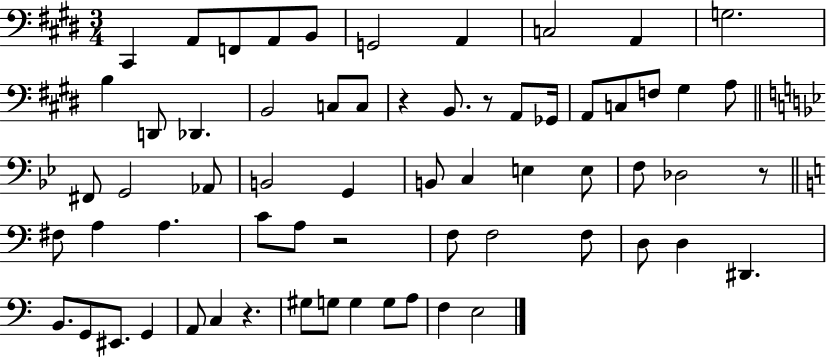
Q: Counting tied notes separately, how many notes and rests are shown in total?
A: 64